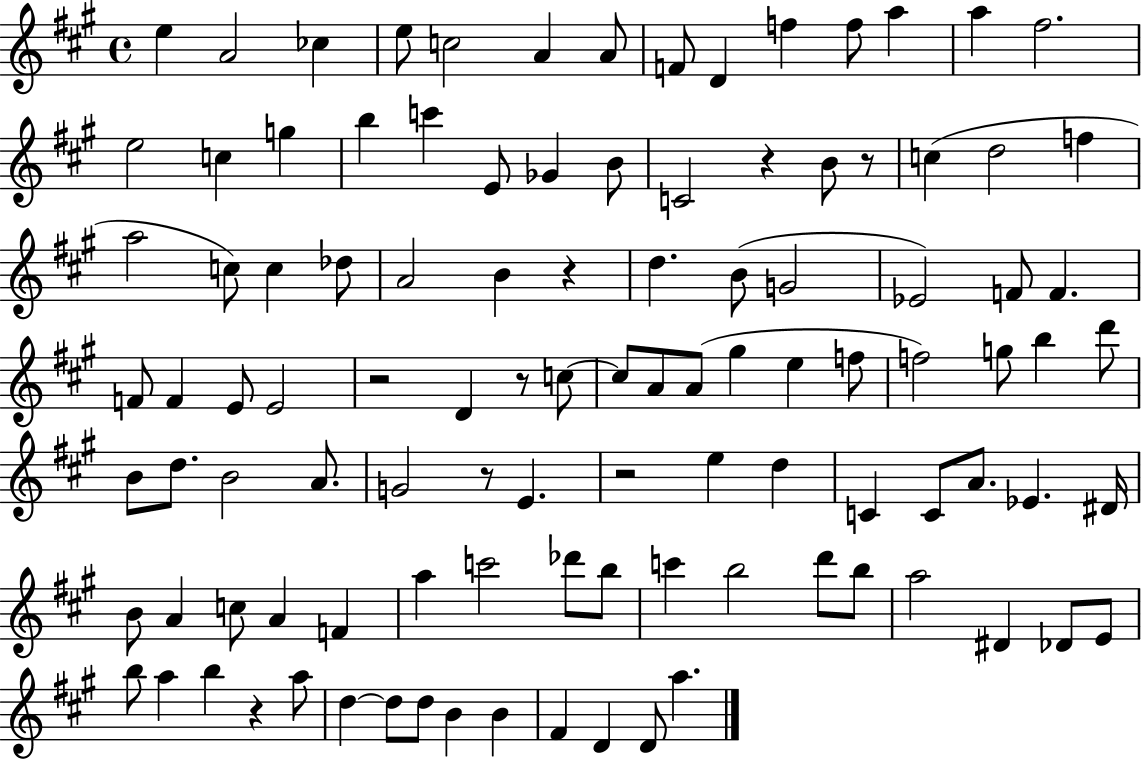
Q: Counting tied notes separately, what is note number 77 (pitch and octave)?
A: B5